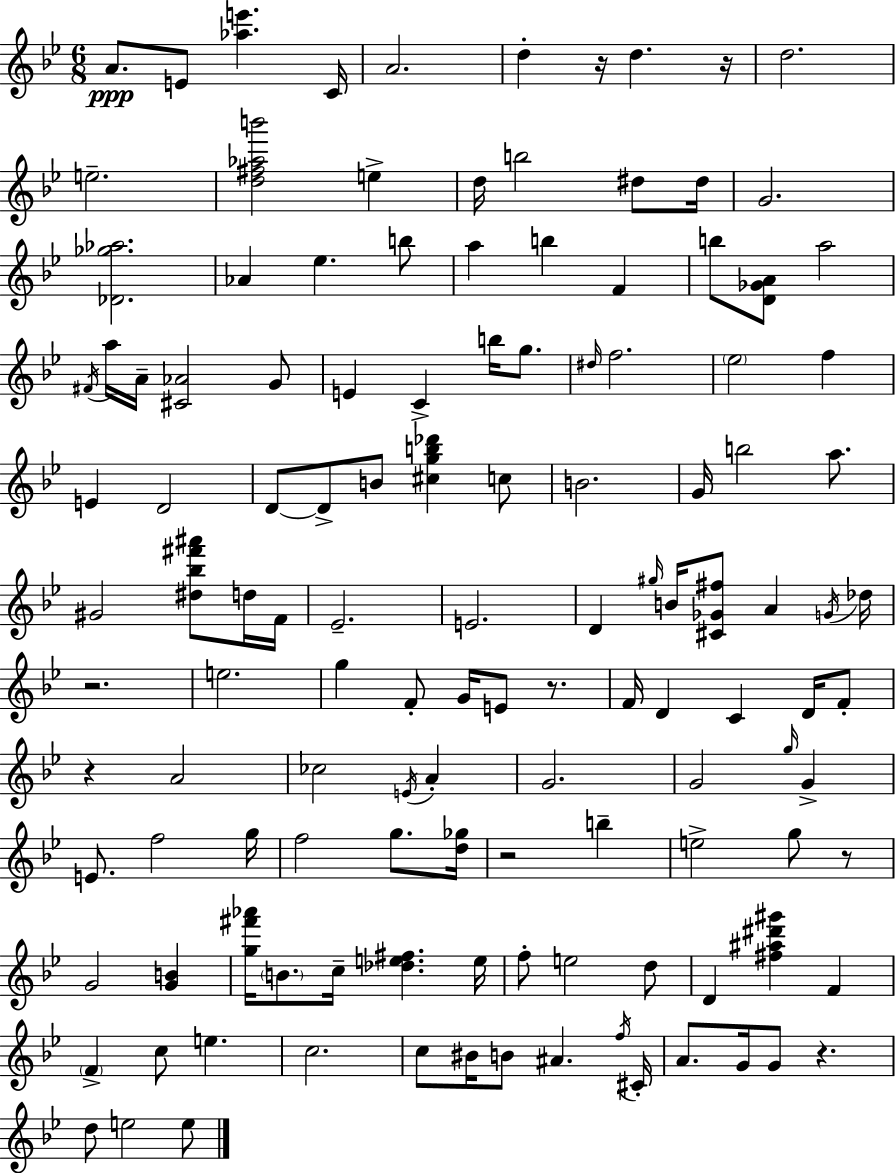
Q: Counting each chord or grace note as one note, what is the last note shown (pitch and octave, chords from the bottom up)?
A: E5